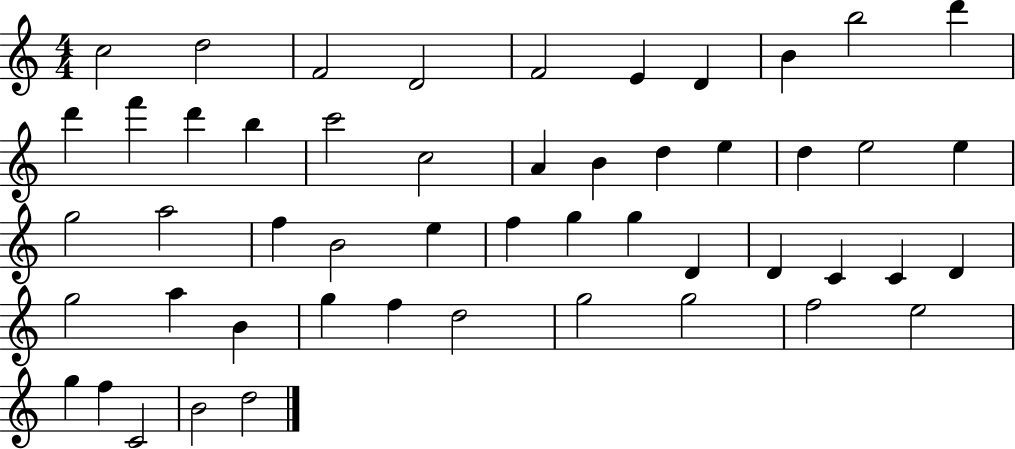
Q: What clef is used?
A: treble